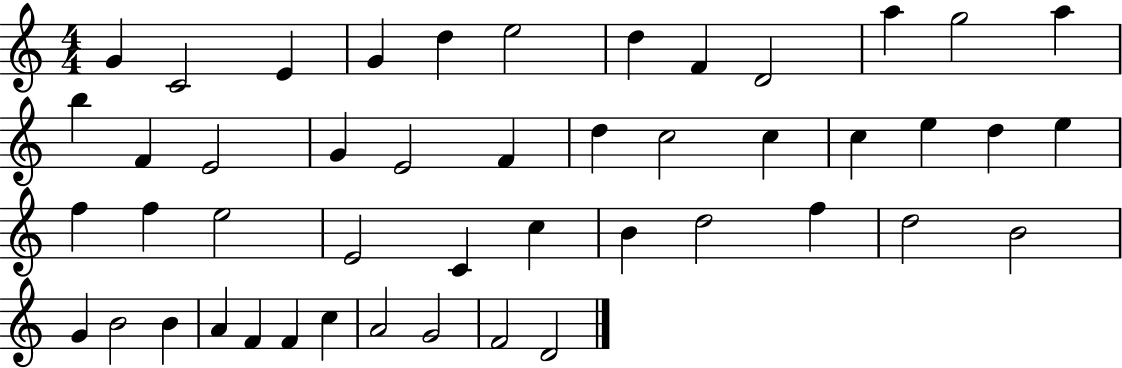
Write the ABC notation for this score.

X:1
T:
M:4/4
L:1/8
K:C
G2 C4 E2 | G2 d2 e4 | d2 F2 D4 | a2 g4 a2 |
b2 F2 E4 | G2 E4 F2 | d2 c4 c2 | c2 e2 d2 e2 |
f2 f2 e4 | E4 C2 c2 | B2 d4 f2 | d4 B4 |
G2 B4 B2 | A2 F2 F2 c2 | A4 G4 | F4 D4 |]